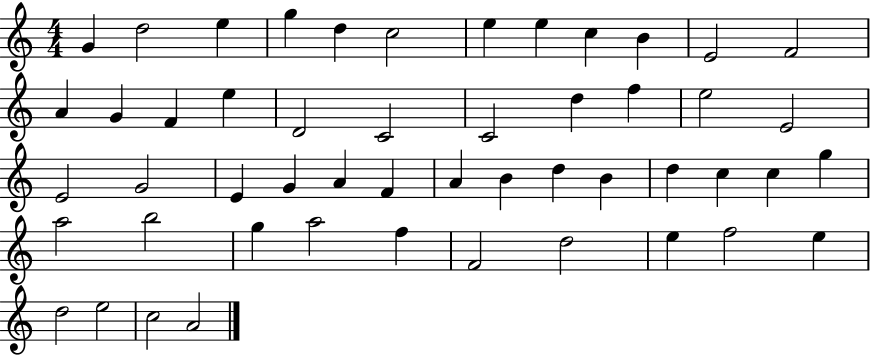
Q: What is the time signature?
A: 4/4